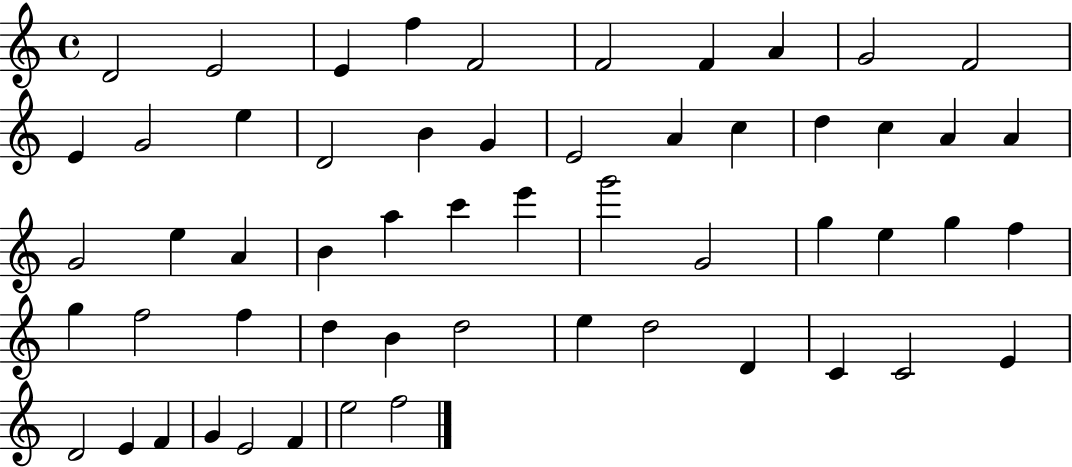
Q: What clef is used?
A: treble